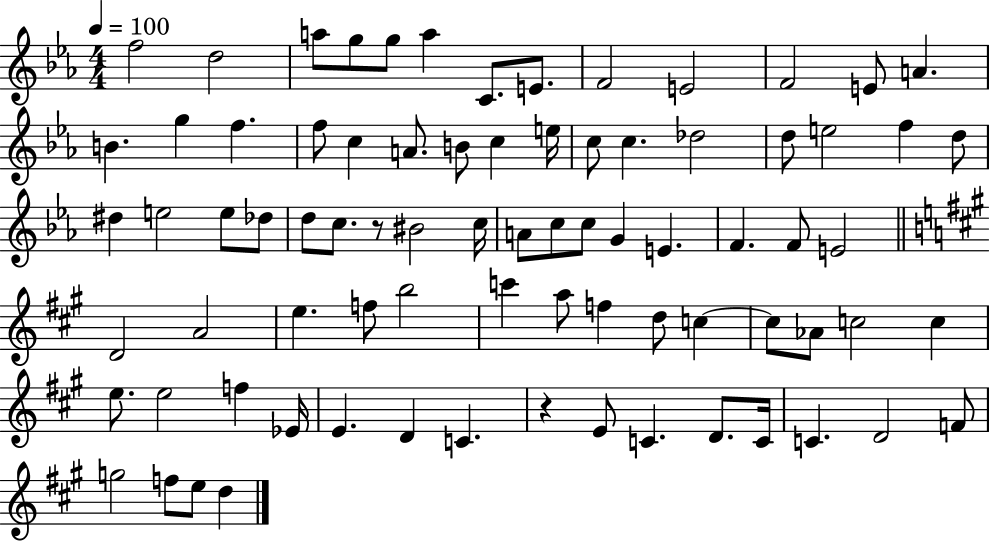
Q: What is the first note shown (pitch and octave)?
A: F5